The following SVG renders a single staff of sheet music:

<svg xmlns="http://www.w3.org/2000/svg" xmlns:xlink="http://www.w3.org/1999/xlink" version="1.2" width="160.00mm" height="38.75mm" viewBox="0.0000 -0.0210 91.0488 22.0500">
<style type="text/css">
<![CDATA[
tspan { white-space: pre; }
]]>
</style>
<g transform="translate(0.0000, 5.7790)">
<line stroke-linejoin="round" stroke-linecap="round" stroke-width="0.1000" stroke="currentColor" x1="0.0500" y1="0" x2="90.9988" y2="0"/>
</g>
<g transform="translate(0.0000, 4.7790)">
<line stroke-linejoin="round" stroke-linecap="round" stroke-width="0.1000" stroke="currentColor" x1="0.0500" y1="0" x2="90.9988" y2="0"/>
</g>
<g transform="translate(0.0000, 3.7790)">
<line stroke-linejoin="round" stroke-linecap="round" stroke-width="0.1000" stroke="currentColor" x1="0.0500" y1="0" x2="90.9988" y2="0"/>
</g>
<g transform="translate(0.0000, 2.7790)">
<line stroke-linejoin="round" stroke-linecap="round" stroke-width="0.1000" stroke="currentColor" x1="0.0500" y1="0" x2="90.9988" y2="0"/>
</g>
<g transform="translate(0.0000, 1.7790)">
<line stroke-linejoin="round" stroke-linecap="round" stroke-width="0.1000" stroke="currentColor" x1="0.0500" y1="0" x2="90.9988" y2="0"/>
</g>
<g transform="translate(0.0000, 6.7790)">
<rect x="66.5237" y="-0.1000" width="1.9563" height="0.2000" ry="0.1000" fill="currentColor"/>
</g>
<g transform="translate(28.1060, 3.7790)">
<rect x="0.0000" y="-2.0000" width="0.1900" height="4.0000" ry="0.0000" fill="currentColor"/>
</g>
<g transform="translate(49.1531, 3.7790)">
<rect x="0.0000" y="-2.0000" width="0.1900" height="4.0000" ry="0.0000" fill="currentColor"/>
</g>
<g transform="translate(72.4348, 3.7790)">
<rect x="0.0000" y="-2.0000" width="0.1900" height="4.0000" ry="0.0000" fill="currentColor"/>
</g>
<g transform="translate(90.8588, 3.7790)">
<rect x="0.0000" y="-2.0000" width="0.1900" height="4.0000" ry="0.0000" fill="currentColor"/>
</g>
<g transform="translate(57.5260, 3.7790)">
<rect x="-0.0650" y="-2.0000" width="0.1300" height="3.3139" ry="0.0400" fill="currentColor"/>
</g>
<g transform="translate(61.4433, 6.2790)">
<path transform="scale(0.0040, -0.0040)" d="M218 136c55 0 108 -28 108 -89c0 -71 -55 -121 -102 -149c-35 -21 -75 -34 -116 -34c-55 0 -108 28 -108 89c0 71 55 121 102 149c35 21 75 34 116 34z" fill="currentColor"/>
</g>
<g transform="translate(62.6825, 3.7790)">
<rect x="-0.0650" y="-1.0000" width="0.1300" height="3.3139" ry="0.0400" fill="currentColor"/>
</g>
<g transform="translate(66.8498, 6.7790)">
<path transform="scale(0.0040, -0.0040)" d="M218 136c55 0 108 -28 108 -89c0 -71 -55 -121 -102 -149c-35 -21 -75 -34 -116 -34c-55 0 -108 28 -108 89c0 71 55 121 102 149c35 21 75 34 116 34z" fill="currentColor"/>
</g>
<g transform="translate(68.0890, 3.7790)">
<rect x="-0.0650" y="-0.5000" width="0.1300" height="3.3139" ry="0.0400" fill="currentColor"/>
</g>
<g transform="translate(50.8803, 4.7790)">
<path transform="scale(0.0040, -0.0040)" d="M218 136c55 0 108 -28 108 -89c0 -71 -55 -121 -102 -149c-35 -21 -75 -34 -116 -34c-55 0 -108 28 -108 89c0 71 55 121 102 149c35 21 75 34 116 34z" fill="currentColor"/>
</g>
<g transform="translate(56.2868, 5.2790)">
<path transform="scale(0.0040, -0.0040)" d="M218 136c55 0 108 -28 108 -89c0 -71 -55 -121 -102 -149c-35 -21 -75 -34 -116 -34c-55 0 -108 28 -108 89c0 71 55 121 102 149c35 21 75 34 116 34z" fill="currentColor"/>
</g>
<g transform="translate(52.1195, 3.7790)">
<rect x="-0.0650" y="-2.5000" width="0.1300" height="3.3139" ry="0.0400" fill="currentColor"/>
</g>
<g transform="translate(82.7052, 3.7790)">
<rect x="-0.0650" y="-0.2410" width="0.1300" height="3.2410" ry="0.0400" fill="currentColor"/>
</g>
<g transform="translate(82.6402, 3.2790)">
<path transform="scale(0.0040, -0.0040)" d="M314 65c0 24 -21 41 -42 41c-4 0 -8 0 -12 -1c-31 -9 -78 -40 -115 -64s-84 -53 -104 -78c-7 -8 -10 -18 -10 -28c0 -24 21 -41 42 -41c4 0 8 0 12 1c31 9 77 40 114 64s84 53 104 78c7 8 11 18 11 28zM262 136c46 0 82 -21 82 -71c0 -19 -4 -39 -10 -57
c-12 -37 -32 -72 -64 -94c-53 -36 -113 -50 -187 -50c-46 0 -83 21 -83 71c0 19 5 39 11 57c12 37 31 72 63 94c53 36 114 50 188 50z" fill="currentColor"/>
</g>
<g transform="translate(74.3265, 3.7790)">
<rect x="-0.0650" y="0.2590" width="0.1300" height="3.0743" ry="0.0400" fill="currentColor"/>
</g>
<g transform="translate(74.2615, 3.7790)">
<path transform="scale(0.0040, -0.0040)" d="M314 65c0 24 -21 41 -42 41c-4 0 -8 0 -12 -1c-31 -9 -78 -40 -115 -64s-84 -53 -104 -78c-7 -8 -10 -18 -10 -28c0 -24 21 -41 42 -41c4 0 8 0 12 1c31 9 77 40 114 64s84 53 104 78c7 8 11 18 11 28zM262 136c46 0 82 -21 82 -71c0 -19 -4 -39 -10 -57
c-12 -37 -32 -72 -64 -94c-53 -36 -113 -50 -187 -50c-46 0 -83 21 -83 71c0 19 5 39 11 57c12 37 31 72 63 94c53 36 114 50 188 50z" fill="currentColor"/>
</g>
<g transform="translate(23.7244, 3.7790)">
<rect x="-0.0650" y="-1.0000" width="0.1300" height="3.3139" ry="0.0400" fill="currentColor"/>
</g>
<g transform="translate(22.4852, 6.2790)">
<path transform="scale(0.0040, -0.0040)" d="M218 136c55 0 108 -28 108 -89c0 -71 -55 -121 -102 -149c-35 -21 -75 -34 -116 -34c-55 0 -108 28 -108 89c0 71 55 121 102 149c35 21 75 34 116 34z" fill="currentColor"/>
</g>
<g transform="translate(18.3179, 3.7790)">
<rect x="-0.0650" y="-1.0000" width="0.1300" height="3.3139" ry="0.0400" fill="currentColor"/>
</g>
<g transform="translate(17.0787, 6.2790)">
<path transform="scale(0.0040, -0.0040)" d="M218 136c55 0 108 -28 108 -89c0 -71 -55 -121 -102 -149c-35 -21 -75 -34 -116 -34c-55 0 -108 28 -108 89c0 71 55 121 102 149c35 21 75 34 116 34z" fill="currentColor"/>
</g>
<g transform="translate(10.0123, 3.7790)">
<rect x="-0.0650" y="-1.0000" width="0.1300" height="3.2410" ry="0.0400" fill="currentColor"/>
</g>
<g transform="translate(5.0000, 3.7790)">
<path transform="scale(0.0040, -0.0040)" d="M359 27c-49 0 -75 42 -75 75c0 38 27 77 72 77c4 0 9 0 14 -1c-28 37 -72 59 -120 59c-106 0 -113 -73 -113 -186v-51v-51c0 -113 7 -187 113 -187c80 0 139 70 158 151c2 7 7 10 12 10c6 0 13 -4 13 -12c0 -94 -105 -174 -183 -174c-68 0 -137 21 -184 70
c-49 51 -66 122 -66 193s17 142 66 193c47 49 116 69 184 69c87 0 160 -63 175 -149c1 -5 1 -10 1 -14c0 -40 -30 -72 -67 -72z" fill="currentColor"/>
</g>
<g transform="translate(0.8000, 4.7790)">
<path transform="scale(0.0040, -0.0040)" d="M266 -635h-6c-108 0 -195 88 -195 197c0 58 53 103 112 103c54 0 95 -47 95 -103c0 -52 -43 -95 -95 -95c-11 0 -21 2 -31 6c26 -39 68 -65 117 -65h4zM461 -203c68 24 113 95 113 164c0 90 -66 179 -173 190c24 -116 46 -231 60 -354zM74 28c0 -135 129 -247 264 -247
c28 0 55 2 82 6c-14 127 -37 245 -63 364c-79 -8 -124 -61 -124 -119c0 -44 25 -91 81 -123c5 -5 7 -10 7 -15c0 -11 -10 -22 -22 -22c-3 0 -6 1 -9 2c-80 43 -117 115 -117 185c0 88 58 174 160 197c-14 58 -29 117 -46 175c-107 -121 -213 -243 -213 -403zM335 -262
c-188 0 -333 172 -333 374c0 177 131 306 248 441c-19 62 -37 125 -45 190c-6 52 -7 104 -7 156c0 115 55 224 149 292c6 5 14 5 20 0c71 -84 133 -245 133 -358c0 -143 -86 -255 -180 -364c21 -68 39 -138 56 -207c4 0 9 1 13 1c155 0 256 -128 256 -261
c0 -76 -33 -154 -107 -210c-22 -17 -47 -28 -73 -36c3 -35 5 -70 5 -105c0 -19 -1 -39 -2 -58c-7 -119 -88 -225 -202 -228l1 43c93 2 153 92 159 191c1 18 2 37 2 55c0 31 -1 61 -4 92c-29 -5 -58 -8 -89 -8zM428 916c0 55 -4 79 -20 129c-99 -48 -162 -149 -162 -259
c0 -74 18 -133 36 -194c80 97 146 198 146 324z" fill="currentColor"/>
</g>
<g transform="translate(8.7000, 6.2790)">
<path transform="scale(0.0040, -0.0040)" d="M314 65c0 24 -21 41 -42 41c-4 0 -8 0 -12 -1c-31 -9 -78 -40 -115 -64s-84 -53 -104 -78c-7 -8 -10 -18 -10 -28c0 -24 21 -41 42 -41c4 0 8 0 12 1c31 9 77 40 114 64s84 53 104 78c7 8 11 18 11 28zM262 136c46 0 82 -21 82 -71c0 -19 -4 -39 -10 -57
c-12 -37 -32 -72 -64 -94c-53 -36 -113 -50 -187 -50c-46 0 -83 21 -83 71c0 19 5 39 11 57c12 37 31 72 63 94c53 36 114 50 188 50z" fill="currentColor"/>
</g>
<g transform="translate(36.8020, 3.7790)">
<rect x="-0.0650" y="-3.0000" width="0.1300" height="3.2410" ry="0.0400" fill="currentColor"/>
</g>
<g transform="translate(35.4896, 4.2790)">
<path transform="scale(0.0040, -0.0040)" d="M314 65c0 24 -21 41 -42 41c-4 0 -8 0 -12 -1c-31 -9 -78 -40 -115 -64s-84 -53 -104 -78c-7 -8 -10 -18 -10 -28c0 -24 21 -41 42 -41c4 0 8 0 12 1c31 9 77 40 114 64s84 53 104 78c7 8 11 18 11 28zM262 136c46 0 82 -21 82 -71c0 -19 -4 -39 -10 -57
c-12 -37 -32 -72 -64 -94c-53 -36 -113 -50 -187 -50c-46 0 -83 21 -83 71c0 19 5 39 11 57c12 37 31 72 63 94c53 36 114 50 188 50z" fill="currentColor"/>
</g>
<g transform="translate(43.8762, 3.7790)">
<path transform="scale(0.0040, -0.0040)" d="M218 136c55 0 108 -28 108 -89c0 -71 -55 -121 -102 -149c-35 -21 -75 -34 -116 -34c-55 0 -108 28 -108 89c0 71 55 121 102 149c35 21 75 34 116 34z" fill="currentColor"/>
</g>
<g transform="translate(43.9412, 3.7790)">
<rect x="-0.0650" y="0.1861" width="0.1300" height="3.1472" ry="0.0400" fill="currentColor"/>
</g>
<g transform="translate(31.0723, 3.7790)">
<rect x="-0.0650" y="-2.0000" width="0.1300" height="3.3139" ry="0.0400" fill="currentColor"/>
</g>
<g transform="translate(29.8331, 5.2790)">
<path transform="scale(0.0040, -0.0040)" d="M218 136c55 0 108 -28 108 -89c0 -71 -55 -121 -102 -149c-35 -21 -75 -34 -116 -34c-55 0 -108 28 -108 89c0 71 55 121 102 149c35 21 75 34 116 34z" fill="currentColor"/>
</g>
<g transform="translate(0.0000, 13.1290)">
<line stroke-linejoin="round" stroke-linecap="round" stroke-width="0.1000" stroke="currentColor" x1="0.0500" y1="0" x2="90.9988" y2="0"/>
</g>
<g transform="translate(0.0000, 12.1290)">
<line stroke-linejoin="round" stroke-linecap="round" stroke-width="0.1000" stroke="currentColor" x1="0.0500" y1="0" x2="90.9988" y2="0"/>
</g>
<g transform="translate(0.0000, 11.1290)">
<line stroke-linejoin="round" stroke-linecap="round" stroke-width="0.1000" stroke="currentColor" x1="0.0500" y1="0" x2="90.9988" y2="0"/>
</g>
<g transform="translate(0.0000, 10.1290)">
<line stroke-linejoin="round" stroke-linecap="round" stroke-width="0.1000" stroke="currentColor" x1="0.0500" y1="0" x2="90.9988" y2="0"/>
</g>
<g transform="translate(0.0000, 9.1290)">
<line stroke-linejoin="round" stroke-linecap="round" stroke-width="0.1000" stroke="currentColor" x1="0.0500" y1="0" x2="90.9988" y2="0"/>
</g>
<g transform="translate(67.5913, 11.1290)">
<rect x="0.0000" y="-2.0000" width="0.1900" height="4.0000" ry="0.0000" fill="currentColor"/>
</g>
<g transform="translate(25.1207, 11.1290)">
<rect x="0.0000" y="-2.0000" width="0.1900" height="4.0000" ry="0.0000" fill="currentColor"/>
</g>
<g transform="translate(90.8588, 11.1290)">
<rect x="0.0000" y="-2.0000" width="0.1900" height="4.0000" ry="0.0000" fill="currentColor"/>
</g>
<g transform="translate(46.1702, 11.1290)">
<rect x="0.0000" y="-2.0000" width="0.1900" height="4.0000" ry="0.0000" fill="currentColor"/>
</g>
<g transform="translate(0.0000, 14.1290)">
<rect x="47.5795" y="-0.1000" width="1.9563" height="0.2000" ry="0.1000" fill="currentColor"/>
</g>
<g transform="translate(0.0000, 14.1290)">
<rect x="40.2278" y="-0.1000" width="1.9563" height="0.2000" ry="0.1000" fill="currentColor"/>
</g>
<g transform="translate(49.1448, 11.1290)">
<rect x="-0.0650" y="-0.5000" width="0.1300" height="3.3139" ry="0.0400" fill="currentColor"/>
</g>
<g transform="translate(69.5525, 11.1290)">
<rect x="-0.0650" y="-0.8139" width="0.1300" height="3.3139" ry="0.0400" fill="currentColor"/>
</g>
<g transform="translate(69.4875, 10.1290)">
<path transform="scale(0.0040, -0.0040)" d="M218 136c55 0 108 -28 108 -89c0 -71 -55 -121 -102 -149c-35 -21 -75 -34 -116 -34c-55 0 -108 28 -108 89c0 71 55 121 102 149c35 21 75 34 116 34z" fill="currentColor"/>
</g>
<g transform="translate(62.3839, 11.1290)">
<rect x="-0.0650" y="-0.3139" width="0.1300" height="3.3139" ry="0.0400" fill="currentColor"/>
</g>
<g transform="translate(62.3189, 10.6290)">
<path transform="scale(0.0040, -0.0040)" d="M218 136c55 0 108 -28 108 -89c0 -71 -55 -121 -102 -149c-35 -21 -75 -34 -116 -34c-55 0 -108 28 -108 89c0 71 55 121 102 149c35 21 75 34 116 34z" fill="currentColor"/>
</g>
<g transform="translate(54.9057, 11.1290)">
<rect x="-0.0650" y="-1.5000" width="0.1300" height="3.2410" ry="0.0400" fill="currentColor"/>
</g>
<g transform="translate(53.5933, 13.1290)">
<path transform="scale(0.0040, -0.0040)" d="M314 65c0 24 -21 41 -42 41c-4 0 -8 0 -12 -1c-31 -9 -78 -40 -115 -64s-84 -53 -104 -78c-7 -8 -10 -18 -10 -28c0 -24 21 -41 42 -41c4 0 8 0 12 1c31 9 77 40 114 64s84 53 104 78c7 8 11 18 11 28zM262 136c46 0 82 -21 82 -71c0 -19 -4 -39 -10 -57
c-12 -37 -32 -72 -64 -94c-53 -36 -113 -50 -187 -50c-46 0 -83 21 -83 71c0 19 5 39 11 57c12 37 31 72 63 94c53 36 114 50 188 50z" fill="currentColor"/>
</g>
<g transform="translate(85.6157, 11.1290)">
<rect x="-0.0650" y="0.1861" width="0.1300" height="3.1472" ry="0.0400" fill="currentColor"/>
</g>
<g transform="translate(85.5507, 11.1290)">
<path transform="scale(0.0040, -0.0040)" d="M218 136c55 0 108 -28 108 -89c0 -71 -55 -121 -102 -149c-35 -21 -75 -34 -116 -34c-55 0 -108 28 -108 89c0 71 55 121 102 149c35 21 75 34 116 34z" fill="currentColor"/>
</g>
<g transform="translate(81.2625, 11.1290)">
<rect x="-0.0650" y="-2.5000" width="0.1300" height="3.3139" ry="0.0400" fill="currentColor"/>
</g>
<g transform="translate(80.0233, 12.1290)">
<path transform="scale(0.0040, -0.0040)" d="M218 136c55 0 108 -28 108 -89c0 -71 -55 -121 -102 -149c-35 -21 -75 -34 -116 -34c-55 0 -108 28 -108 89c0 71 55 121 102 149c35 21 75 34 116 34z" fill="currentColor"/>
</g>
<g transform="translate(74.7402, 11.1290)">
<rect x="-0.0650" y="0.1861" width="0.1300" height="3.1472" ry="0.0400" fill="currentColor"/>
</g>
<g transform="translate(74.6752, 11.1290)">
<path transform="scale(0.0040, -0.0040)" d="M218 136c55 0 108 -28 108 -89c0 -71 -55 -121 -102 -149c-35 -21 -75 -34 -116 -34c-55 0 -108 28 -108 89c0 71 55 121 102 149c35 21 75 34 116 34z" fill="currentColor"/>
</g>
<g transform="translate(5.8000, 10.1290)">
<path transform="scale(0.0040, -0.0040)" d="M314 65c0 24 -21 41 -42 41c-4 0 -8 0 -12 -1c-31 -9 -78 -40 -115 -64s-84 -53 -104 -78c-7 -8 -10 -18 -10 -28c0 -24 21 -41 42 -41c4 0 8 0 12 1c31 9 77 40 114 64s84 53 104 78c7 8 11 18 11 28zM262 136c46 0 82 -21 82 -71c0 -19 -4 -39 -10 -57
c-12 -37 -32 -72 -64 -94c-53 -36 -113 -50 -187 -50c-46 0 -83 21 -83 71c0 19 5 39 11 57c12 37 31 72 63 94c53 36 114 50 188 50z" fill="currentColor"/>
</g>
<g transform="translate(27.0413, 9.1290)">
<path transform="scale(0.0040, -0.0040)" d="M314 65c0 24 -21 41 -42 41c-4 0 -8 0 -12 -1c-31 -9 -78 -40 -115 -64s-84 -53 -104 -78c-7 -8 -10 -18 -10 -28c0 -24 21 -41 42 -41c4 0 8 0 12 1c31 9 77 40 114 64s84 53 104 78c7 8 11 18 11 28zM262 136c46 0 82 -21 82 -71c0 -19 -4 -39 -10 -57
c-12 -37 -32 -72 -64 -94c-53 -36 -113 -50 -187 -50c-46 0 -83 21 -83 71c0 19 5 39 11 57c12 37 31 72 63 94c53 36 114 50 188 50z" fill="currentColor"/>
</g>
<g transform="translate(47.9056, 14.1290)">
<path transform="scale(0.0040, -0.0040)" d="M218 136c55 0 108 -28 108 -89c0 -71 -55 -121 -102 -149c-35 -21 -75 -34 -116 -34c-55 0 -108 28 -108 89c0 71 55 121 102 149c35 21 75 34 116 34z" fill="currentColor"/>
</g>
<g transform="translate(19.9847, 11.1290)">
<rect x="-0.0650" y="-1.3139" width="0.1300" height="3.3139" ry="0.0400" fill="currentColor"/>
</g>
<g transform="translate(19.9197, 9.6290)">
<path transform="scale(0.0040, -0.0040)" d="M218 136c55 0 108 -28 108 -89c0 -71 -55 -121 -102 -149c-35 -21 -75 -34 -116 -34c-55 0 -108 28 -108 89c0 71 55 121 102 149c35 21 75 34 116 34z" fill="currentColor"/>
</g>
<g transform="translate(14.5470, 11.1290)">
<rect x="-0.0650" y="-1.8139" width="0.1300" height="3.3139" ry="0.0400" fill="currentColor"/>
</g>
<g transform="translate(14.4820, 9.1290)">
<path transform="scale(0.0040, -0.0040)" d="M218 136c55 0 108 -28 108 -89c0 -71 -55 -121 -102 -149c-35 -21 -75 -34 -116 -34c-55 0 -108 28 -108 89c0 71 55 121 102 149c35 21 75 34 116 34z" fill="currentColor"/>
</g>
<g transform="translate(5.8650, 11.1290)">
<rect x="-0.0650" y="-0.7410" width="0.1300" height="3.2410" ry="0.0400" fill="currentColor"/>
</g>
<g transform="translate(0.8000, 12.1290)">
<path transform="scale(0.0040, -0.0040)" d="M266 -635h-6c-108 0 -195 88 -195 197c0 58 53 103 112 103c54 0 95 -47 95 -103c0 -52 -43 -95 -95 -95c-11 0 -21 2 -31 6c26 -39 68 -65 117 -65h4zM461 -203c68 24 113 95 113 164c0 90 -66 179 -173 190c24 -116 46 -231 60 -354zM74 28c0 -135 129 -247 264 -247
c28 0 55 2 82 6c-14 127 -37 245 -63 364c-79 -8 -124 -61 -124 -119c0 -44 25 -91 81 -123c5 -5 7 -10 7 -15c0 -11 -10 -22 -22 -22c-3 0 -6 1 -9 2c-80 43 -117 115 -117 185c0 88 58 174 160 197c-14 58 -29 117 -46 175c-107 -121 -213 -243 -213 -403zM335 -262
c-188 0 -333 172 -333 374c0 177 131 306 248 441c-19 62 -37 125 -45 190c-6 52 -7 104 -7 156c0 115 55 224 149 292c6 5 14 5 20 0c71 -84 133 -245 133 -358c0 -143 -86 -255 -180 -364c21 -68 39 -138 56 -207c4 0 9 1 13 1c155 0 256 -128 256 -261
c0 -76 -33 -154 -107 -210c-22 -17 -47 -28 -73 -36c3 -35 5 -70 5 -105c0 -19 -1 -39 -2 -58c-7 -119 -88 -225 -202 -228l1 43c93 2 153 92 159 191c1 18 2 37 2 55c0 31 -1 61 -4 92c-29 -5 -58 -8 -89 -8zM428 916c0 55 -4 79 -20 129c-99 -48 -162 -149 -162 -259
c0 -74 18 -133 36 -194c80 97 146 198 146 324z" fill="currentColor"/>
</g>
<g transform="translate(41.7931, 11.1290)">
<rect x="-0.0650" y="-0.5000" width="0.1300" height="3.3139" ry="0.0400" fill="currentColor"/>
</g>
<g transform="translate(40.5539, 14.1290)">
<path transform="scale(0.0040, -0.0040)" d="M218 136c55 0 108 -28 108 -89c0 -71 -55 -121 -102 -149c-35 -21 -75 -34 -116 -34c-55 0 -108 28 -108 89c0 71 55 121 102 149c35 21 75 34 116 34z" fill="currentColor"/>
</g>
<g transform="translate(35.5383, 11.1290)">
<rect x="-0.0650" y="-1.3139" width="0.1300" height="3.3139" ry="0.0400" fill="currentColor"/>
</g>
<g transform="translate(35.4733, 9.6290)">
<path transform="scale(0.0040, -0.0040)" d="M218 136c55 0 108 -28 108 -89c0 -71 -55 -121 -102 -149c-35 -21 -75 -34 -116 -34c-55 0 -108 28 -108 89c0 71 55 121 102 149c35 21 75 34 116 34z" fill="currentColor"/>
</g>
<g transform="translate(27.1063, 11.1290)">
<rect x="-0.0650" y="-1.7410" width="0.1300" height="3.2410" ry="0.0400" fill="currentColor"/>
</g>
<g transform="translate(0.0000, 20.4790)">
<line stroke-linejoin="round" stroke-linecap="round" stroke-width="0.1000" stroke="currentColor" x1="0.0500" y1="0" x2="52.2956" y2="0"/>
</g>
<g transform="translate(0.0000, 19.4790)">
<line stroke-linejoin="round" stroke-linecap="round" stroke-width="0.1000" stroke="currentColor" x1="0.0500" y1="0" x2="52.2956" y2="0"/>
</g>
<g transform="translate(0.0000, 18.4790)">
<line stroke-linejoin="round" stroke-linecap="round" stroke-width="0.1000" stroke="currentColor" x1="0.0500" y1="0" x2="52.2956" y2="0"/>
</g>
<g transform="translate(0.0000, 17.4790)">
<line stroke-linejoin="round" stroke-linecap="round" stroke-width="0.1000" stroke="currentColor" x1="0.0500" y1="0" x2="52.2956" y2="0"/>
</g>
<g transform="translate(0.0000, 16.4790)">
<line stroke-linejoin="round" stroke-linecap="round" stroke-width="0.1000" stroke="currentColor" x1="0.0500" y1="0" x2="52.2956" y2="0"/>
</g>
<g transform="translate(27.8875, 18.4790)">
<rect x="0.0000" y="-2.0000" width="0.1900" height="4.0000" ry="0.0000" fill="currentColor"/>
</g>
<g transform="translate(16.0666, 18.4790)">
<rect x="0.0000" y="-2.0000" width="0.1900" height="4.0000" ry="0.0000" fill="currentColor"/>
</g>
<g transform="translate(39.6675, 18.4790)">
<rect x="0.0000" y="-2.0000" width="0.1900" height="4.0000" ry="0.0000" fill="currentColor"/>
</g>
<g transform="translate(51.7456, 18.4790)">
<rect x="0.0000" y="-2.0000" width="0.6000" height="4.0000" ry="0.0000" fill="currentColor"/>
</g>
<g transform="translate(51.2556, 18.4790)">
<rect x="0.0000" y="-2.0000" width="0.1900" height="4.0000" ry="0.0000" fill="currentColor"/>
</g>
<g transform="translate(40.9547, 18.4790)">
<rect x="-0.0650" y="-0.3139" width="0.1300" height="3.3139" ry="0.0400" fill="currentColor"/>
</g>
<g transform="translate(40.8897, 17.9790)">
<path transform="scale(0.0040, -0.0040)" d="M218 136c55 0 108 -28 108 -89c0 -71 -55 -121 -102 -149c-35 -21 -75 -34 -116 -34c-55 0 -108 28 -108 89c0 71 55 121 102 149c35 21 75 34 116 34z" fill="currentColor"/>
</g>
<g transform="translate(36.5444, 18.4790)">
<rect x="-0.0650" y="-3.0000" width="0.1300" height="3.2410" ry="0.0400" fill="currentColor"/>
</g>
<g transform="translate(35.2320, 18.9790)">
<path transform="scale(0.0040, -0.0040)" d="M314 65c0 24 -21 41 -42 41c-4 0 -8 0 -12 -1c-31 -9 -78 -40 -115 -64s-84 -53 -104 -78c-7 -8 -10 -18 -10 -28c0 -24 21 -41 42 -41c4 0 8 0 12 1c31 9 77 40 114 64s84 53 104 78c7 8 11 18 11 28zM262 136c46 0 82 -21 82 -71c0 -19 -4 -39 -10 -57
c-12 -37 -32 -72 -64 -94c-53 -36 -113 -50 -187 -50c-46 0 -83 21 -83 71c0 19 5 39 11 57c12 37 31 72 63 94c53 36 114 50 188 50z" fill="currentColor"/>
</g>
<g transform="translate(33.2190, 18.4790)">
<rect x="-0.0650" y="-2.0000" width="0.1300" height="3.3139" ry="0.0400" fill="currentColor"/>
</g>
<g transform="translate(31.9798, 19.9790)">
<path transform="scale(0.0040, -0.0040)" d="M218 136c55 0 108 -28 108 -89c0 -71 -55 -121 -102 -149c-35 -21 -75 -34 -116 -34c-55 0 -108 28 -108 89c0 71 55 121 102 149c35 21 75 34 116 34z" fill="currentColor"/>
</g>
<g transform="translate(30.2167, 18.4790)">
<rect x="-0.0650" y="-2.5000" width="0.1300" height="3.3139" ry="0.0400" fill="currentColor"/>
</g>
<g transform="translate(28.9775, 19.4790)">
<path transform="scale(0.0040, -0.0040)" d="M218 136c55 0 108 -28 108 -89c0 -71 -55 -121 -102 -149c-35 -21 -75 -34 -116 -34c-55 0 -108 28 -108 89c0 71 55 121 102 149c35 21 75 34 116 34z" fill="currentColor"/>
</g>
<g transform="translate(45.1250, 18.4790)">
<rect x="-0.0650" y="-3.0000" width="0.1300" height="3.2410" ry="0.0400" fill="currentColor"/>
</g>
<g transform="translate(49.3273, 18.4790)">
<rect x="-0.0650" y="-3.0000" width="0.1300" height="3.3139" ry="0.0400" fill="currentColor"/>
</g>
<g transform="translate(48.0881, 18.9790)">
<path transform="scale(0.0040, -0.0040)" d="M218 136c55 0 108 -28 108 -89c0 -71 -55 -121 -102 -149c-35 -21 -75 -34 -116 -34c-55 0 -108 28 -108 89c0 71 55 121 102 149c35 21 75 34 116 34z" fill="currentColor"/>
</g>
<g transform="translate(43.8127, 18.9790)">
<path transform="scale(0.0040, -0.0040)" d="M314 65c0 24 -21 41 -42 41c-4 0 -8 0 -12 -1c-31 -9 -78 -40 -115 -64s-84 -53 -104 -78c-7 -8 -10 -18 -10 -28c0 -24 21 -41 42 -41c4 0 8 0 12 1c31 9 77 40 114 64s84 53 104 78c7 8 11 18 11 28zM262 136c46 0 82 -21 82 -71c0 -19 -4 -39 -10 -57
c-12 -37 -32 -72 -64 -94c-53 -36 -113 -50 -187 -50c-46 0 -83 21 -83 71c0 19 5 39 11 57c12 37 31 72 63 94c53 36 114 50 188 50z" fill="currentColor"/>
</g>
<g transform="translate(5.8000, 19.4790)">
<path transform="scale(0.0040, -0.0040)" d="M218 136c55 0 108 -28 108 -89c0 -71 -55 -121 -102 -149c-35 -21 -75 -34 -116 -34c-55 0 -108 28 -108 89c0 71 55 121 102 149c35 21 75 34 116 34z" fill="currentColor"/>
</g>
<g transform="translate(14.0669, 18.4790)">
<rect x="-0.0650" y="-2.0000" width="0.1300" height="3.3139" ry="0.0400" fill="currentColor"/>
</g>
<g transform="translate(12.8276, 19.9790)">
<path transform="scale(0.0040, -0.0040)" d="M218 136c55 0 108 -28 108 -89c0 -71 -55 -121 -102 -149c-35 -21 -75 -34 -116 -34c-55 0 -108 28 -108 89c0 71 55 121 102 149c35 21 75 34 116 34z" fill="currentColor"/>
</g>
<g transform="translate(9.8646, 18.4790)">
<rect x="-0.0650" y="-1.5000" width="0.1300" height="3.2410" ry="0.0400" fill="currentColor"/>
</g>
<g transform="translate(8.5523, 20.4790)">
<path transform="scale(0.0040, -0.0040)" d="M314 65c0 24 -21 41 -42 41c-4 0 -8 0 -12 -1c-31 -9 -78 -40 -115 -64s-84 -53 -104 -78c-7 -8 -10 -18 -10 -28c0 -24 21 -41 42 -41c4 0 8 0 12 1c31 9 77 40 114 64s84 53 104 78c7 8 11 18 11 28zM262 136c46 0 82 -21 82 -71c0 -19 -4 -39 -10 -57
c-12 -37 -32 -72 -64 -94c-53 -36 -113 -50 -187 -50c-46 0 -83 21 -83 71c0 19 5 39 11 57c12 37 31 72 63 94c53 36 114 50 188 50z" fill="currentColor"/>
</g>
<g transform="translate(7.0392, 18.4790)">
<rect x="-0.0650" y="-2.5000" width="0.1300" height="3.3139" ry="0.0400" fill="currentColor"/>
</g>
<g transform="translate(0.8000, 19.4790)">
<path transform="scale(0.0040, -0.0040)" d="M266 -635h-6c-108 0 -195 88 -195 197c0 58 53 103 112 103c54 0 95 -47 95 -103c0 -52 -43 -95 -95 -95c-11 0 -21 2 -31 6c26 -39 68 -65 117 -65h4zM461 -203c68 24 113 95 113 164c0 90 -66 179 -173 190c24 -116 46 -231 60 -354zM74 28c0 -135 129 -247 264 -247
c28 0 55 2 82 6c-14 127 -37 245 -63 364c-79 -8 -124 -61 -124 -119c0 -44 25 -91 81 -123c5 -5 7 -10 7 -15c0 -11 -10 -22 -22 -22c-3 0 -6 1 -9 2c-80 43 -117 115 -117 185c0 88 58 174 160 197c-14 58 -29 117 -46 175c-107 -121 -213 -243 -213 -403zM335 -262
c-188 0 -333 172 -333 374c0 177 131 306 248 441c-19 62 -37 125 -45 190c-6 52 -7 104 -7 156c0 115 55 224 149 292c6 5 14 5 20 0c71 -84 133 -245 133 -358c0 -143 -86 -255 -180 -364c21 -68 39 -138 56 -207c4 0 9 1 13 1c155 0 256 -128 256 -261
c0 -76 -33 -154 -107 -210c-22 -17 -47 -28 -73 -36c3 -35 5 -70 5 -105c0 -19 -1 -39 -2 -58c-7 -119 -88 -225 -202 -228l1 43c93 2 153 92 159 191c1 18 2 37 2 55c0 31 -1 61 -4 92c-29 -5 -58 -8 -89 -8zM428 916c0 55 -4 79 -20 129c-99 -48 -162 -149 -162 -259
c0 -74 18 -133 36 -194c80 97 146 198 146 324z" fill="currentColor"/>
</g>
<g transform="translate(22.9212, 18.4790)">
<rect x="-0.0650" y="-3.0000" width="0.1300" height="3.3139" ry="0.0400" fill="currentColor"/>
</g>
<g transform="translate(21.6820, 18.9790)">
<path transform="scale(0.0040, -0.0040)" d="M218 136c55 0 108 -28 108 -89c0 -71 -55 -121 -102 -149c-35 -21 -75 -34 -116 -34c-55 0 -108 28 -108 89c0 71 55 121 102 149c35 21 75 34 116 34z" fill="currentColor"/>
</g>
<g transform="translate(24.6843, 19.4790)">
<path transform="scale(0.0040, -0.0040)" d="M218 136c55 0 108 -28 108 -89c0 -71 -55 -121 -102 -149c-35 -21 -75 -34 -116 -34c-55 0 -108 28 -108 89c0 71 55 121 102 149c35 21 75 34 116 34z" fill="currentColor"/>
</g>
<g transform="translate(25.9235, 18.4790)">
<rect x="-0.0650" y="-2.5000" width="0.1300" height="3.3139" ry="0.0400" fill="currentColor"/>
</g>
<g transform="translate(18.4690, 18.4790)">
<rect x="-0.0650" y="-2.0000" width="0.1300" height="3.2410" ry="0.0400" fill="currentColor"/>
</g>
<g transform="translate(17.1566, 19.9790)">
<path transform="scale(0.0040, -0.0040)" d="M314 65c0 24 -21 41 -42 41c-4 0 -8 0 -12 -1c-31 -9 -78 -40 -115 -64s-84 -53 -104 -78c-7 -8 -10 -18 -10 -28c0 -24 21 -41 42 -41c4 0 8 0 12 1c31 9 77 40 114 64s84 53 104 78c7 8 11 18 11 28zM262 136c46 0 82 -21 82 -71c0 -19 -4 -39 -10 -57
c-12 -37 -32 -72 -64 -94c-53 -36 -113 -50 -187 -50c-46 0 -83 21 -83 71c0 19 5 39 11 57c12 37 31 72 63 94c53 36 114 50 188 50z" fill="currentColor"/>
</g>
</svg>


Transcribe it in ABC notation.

X:1
T:
M:C
L:1/8
K:C
D4 D2 D2 | F2 A4 B2 | G2 F2 D2 C2 | B4 c4 |
d4 f2 e2 | f4 e2 C2 | C2 E4 c2 | d2 B2 G2 B2 |
G2 E4 F2 | F4 A2 G2 | G2 F2 A4 | c2 A4 A2 |]